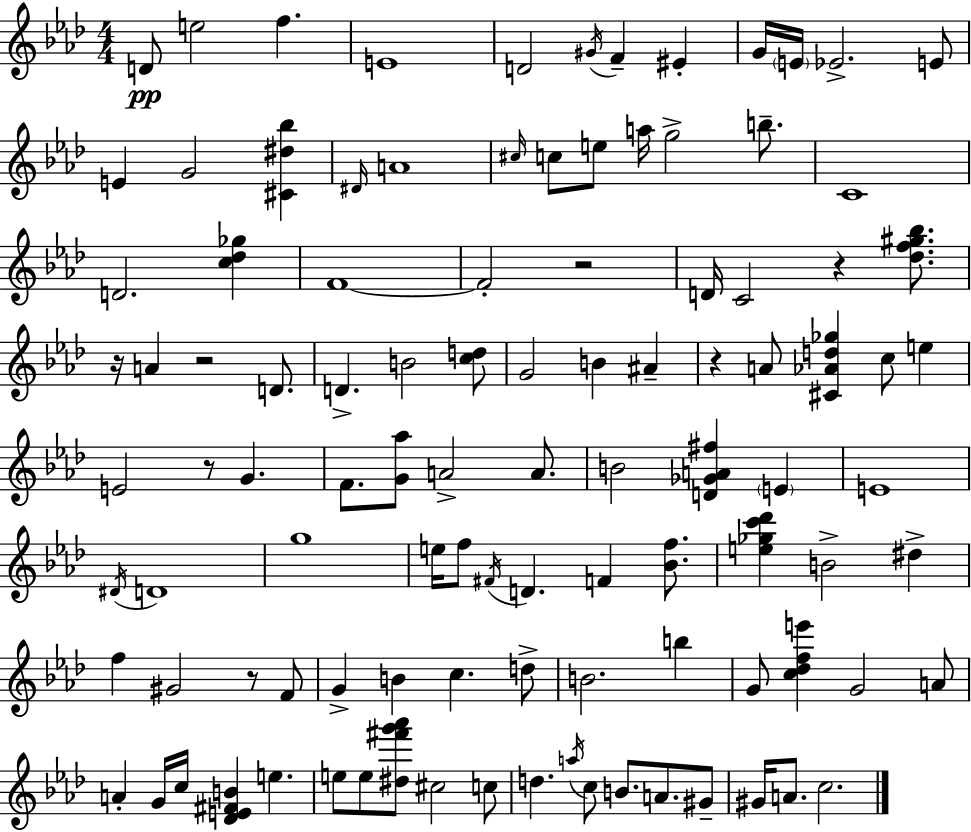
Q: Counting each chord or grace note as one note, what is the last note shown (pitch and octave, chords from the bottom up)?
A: C5